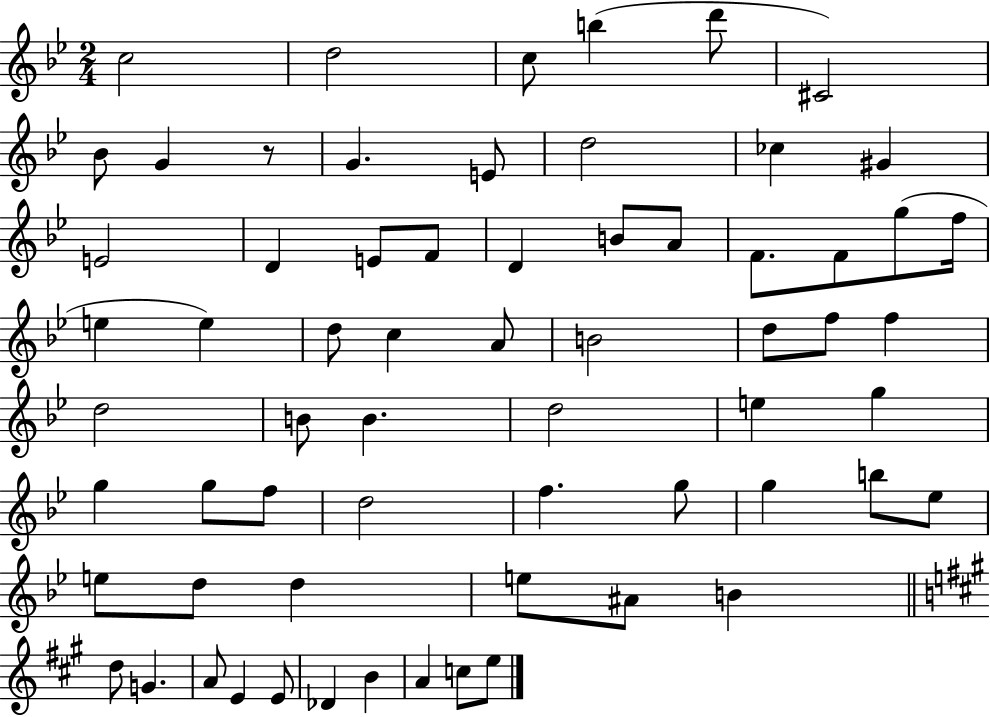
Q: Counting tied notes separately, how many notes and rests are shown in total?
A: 65